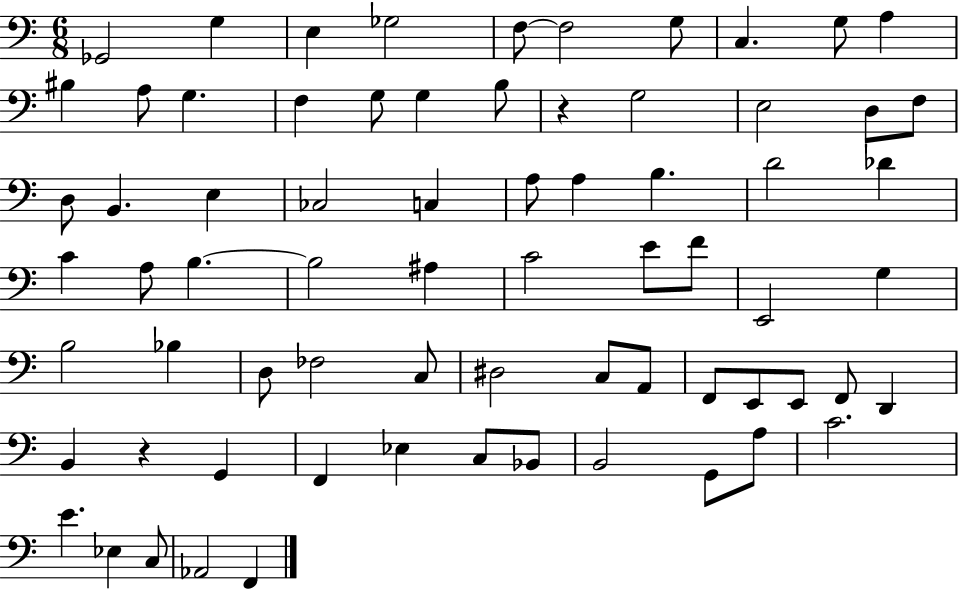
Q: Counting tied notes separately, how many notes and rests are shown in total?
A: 71